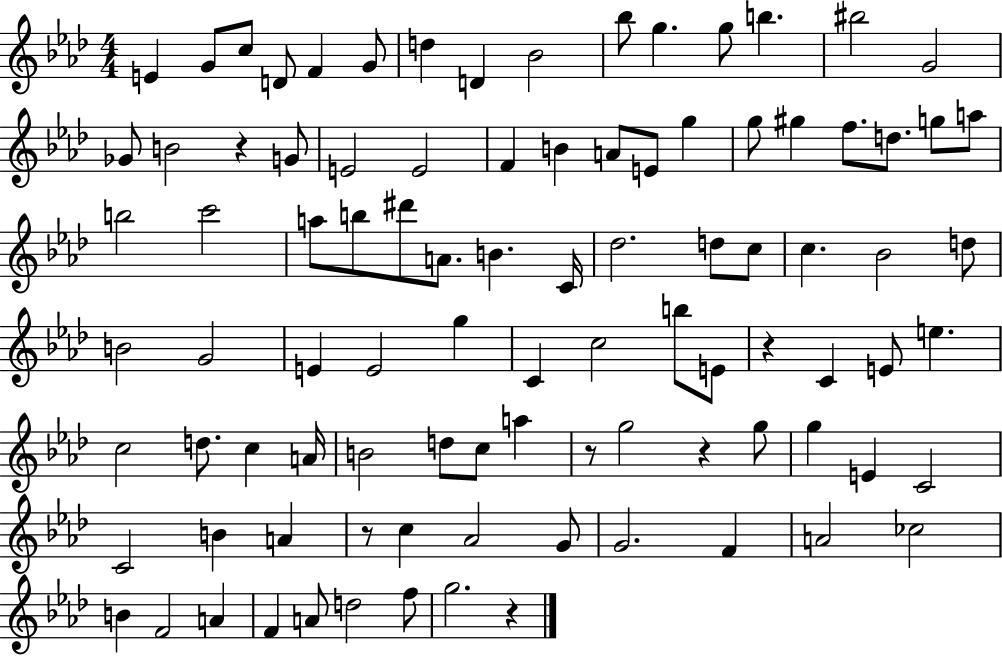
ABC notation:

X:1
T:
M:4/4
L:1/8
K:Ab
=E2 G c =D F2 G | =d2 =D2 B4 | b g3 g =b3 | ^b4 G4 |
_G =B4 z2 =G | =E4 =E4 | F2 =B2 =A =E g2 | g ^g2 f3/2 =d3/2 =g =a |
=b4 c'4 | =a =b ^d' =A3/2 =B3 C/2 | d6 =d c | c3 B4 =d |
=B4 G4 | =E2 =E4 g2 | C2 c4 =b =E | z2 C2 =E =e3 |
c4 =d3/2 c2 =A/2 | =B4 =d c =a2 | z g4 z2 g | g2 =E2 C4 |
C4 =B2 =A2 | z c2 A4 G | G6 F2 | =A4 _c4 |
=B2 F4 =A2 | F2 =A =d4 f | g6 z2 |]